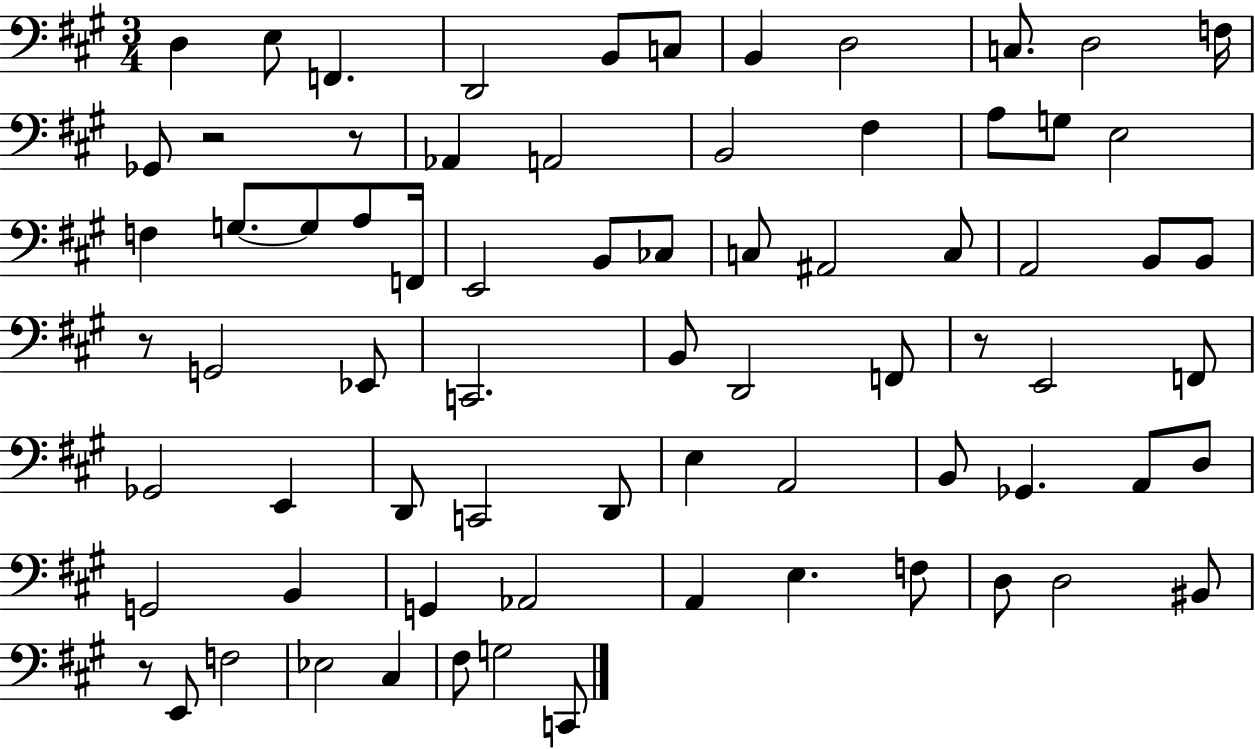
D3/q E3/e F2/q. D2/h B2/e C3/e B2/q D3/h C3/e. D3/h F3/s Gb2/e R/h R/e Ab2/q A2/h B2/h F#3/q A3/e G3/e E3/h F3/q G3/e. G3/e A3/e F2/s E2/h B2/e Cb3/e C3/e A#2/h C3/e A2/h B2/e B2/e R/e G2/h Eb2/e C2/h. B2/e D2/h F2/e R/e E2/h F2/e Gb2/h E2/q D2/e C2/h D2/e E3/q A2/h B2/e Gb2/q. A2/e D3/e G2/h B2/q G2/q Ab2/h A2/q E3/q. F3/e D3/e D3/h B#2/e R/e E2/e F3/h Eb3/h C#3/q F#3/e G3/h C2/e